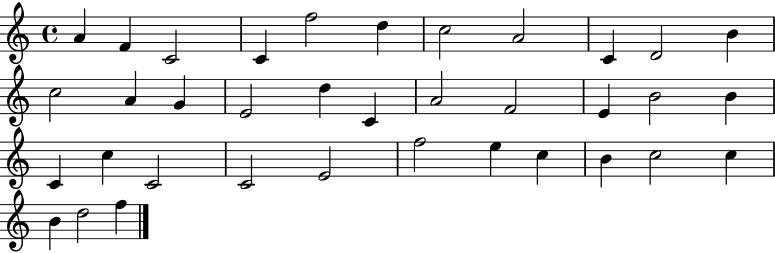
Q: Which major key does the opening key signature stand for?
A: C major